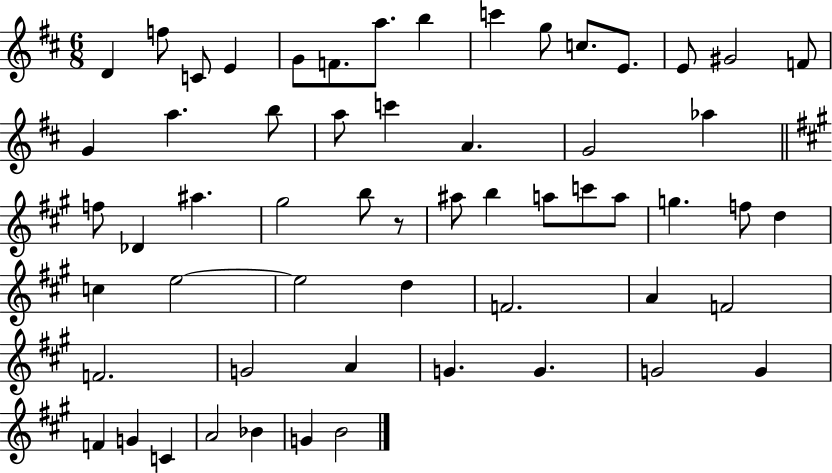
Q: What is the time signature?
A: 6/8